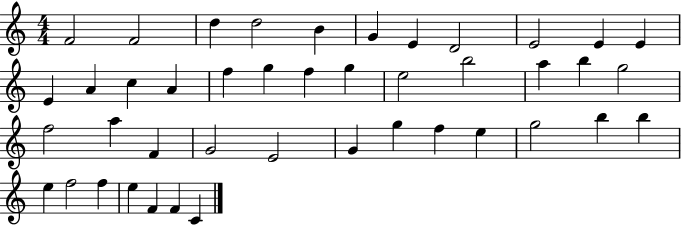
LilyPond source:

{
  \clef treble
  \numericTimeSignature
  \time 4/4
  \key c \major
  f'2 f'2 | d''4 d''2 b'4 | g'4 e'4 d'2 | e'2 e'4 e'4 | \break e'4 a'4 c''4 a'4 | f''4 g''4 f''4 g''4 | e''2 b''2 | a''4 b''4 g''2 | \break f''2 a''4 f'4 | g'2 e'2 | g'4 g''4 f''4 e''4 | g''2 b''4 b''4 | \break e''4 f''2 f''4 | e''4 f'4 f'4 c'4 | \bar "|."
}